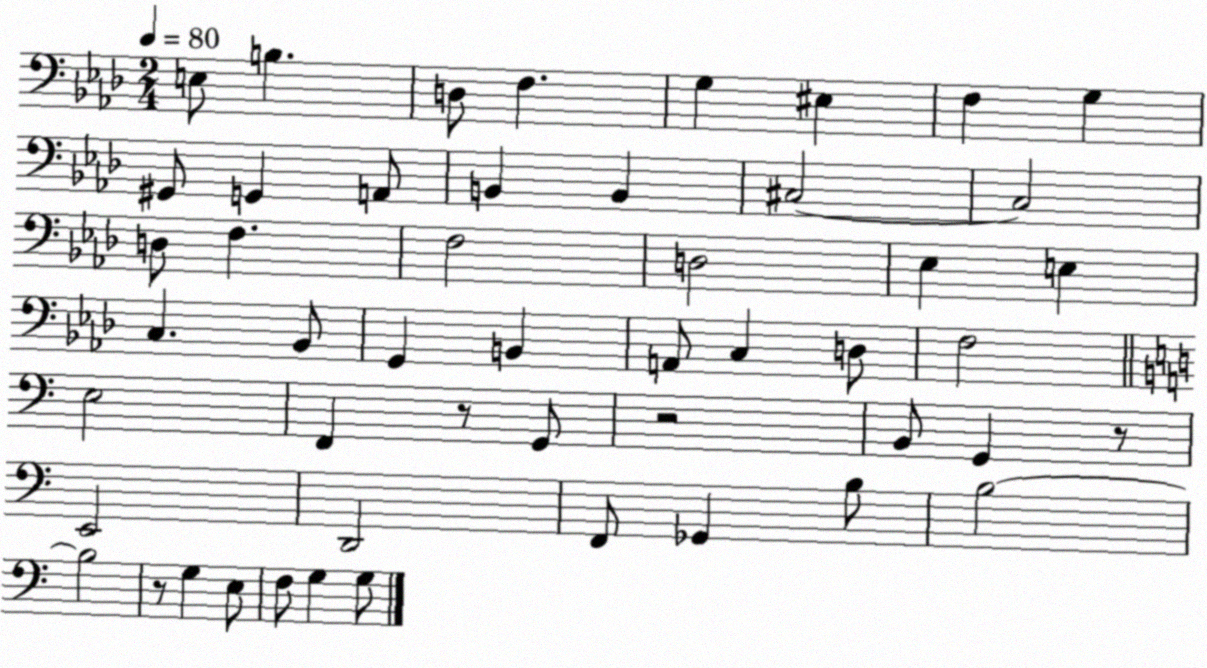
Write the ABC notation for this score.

X:1
T:
M:2/4
L:1/8
Q:1/4=80
K:Ab clef=bass
=E, =B,3 | =D, F,3 | G,2 ^E,2 | F,2 G,2 |
^G,, =G,,2 =A,, | =B,,2 =B,,2 | ^C,4- | ^C,4 |
=D, F,3 | F,4 | =D,4 | E,2 =E,2 |
C,3 B,, | G,,2 =B,,2 | =A,, C,2 =D, | F,4 ||
K:C clef=bass
E,4 | F,,2 z G,, | z4 | B,, G,,2 z |
E,,4 | D,,4 | F,, _G,,2 B, | B,4- |
B,4 | z G,2 E, | F, G,2 G, |]